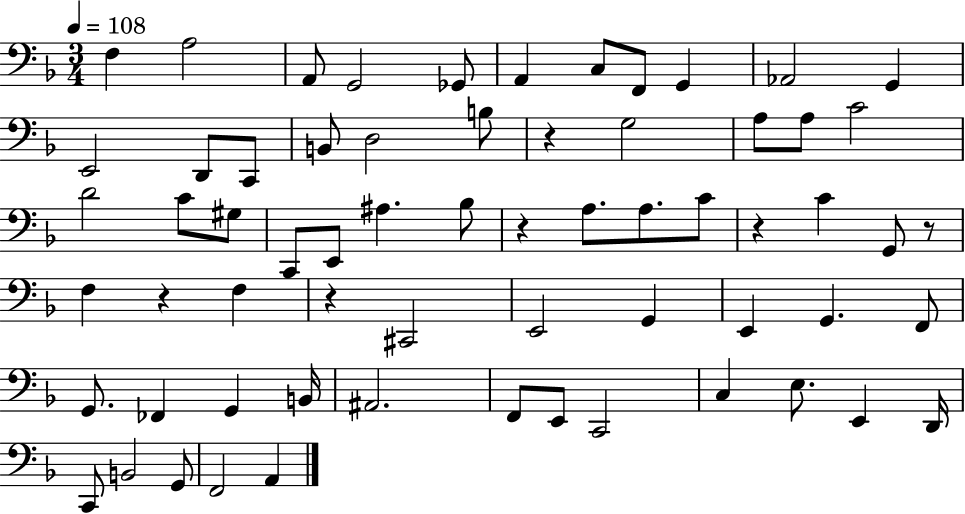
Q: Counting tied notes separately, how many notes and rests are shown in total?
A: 64